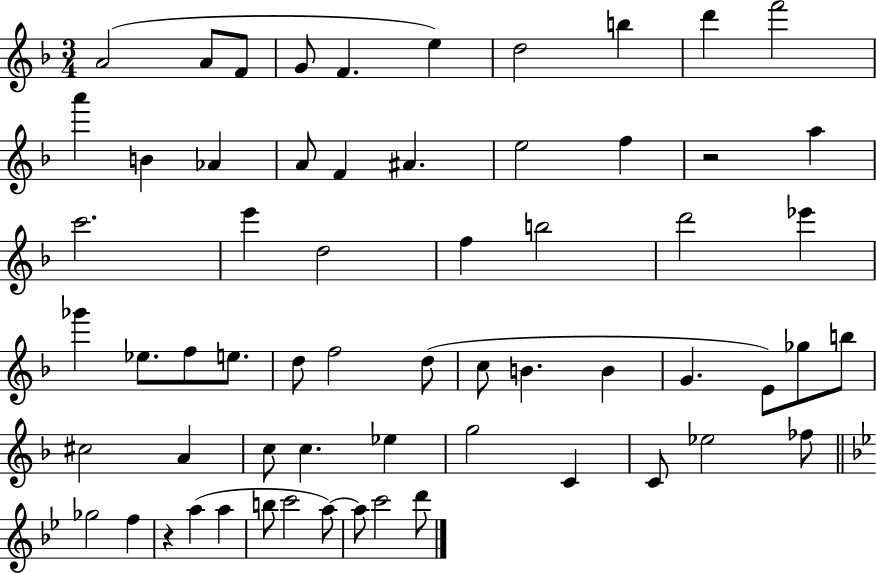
A4/h A4/e F4/e G4/e F4/q. E5/q D5/h B5/q D6/q F6/h A6/q B4/q Ab4/q A4/e F4/q A#4/q. E5/h F5/q R/h A5/q C6/h. E6/q D5/h F5/q B5/h D6/h Eb6/q Gb6/q Eb5/e. F5/e E5/e. D5/e F5/h D5/e C5/e B4/q. B4/q G4/q. E4/e Gb5/e B5/e C#5/h A4/q C5/e C5/q. Eb5/q G5/h C4/q C4/e Eb5/h Fb5/e Gb5/h F5/q R/q A5/q A5/q B5/e C6/h A5/e A5/e C6/h D6/e